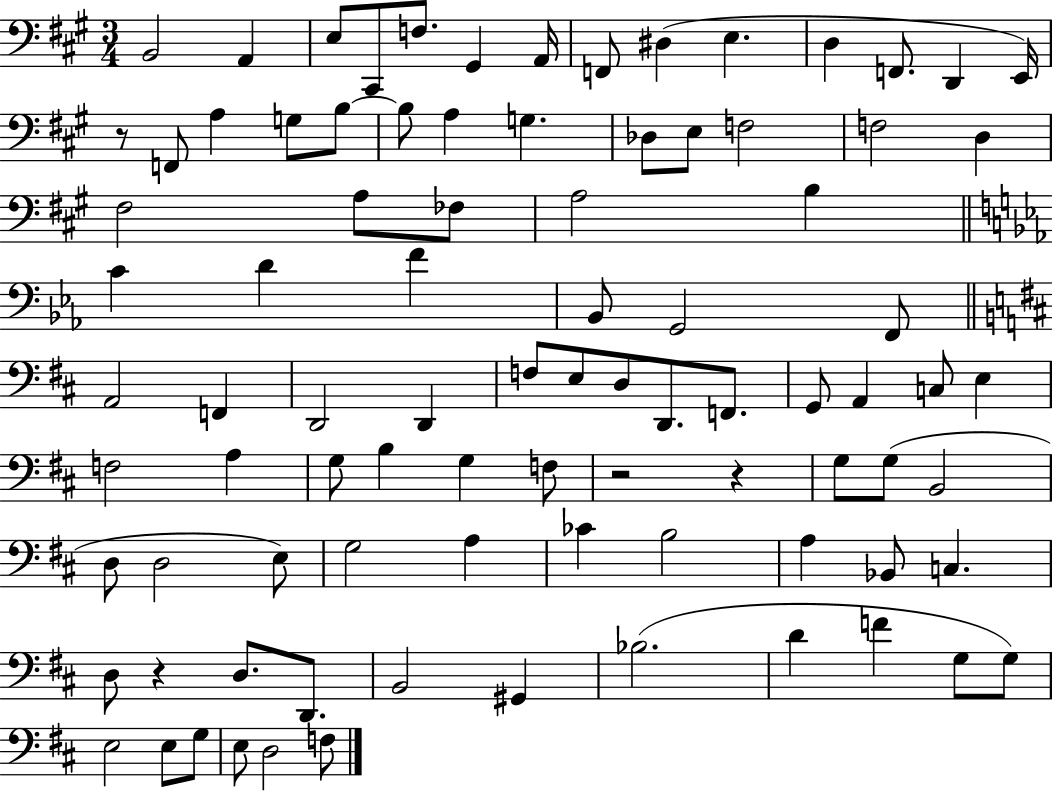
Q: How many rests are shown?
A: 4